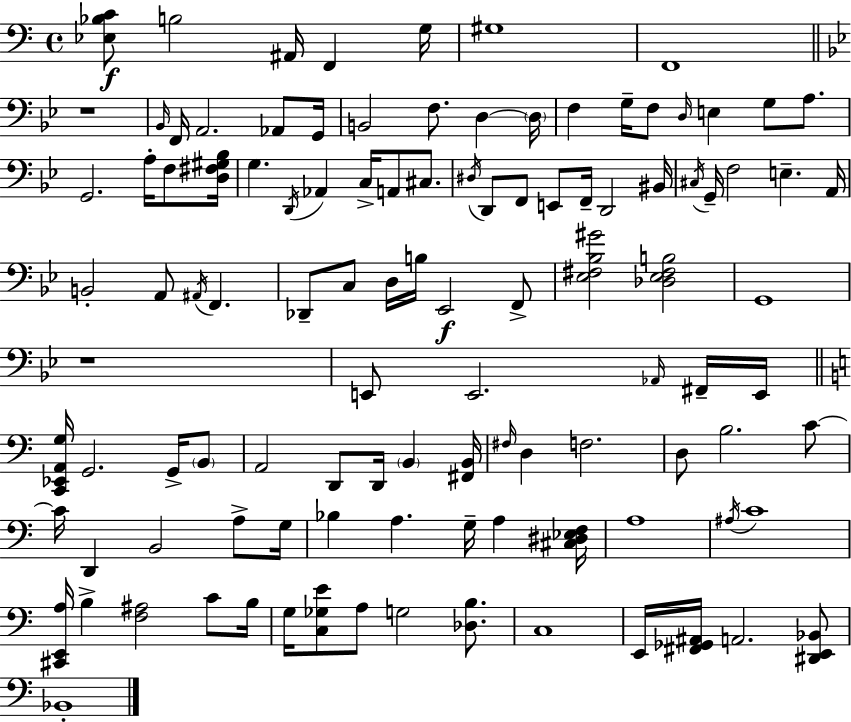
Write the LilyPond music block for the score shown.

{
  \clef bass
  \time 4/4
  \defaultTimeSignature
  \key a \minor
  <ees bes c'>8\f b2 ais,16 f,4 g16 | gis1 | f,1 | \bar "||" \break \key bes \major r1 | \grace { bes,16 } f,16 a,2. aes,8 g,16 | b,2 f8. d4~ \parenthesize d16 | f4 g16-- f8 \grace { d16 } e4 g8 a8. | \break g,2. a16-. f8 <d fis gis bes>16 | g4. \acciaccatura { d,16 } aes,4 c16-> a,8 cis8. | \acciaccatura { dis16 } d,8 f,8 e,8 f,16-- d,2 bis,16 | \acciaccatura { cis16 } g,16-- f2 e4.-- a,16 | \break b,2-. a,8 \acciaccatura { ais,16 } f,4. | des,8-- c8 d16 b16 ees,2\f f,8-> | <ees fis bes gis'>2 <des ees fis b>2 | g,1 | \break r1 | e,8 e,2. \grace { aes,16 } fis,16-- e,16 | \bar "||" \break \key c \major <c, ees, a, g>16 g,2. g,16-> \parenthesize b,8 | a,2 d,8 d,16 \parenthesize b,4 <fis, b,>16 | \grace { fis16 } d4 f2. | d8 b2. c'8~ | \break c'16 d,4 b,2 a8-> g16 | bes4 a4. g16-- a4 <cis dis ees f>16 | a1 | \acciaccatura { ais16 } c'1 | \break <cis, e, a>16 b4-> <f ais>2 c'8 b16 | g16 <c ges e'>8 a8 g2 <des b>8. | c1 | e,16 <fis, ges, ais,>16 a,2. <dis, e, bes,>8 | \break bes,1-. | \bar "|."
}